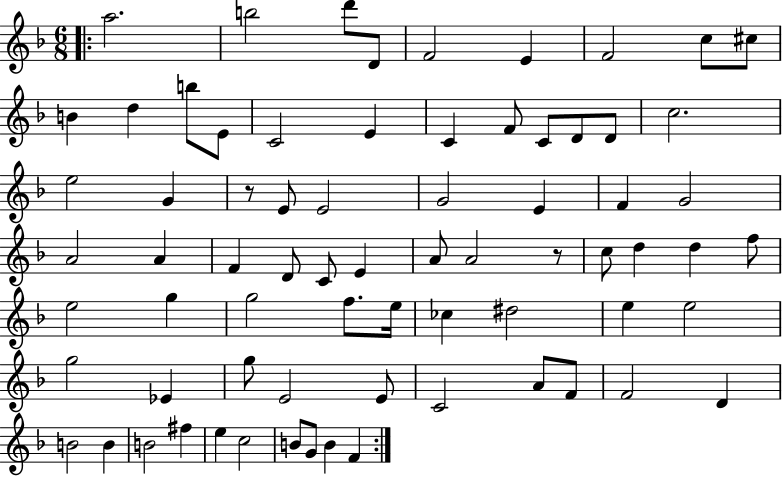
X:1
T:
M:6/8
L:1/8
K:F
|: a6 | =b4 d' D | F4 E2 | F4 c ^c |
=B2 d2 =b E | C4 E2 | C2 F C D D | c6 |
e4 G2 | z E E4 | G4 E2 | F2 G4 |
A4 A2 | F2 D C E2 | A A4 z | c d2 d2 f |
e4 g2 | g4 f3/2 e/2 | _c2 ^d4 | e2 e4 |
g4 _E2 | g E4 E | C4 A F | F4 D2 |
=B4 =B2 | =B4 ^f2 | e2 c4 | =B G =B2 F2 :|